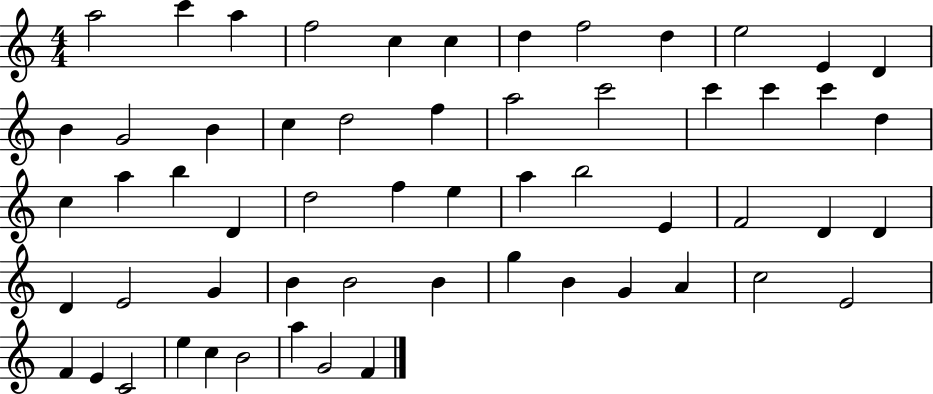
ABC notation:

X:1
T:
M:4/4
L:1/8
K:C
a4 c'2 a2 | f4 c2 c2 | d2 f4 d2 | e4 E2 D2 |
B2 G4 B2 | c2 d4 f2 | a4 c'4 | c'2 c'2 c'2 d2 |
c2 a2 b2 D2 | d4 f2 e2 | a2 b4 E2 | F4 D2 D2 |
D2 E4 G2 | B2 B4 B2 | g2 B2 G2 A2 | c4 E4 |
F2 E2 C4 | e2 c2 B4 | a2 G4 F2 |]